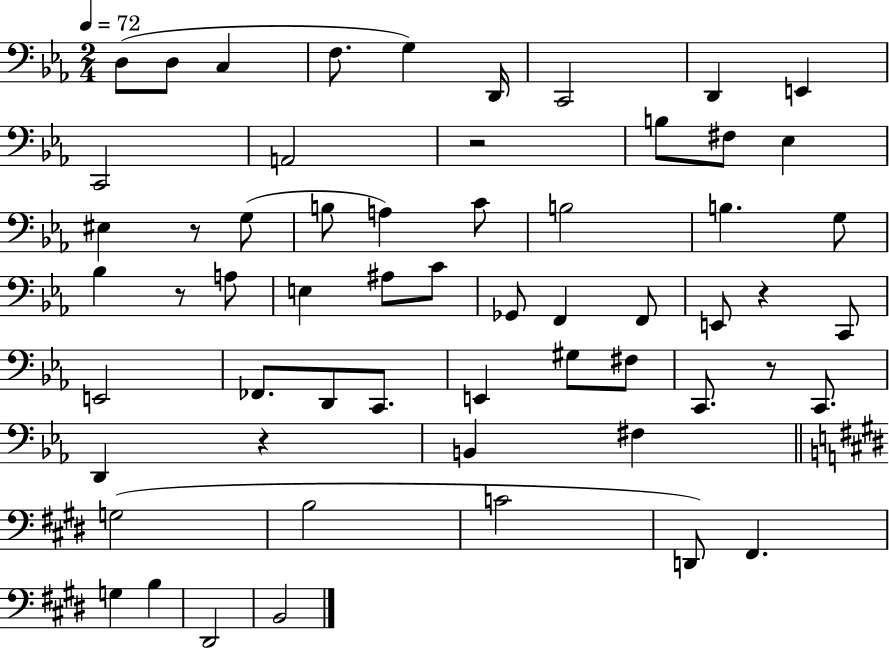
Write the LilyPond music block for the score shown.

{
  \clef bass
  \numericTimeSignature
  \time 2/4
  \key ees \major
  \tempo 4 = 72
  d8( d8 c4 | f8. g4) d,16 | c,2 | d,4 e,4 | \break c,2 | a,2 | r2 | b8 fis8 ees4 | \break eis4 r8 g8( | b8 a4) c'8 | b2 | b4. g8 | \break bes4 r8 a8 | e4 ais8 c'8 | ges,8 f,4 f,8 | e,8 r4 c,8 | \break e,2 | fes,8. d,8 c,8. | e,4 gis8 fis8 | c,8. r8 c,8. | \break d,4 r4 | b,4 fis4 | \bar "||" \break \key e \major g2( | b2 | c'2 | d,8) fis,4. | \break g4 b4 | dis,2 | b,2 | \bar "|."
}